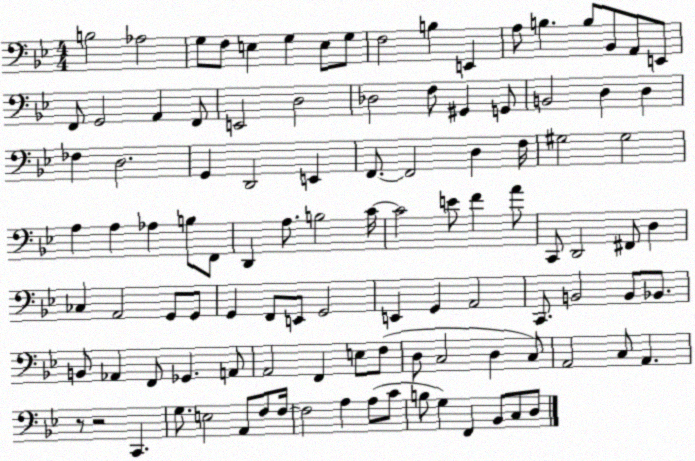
X:1
T:
M:4/4
L:1/8
K:Bb clef=bass
=B,4 _A,4 | G, F, =E,2 G,2 =E, G, | F,4 =B,2 =E,,2 | A, =B,3 =B, _B,, A,, =E,, |
F,, G,,4 A,,2 F,, | =E,,4 D,4 | _D,4 F, ^G,,2 =G,, | =B,,4 D,2 D,2 |
_F,2 D,6 | G,,2 D,,4 =E,,2 | F,,3/2- F,,4 D,2 F,/2 | ^G,4 ^G,4 |
A,2 A,2 _A,2 =B, F,, | D,,2 A,3/2 =B,4 C/2- | C4 =E F2 A | C,, D,,4 ^F,, D,2 |
_C,2 A,,4 G,, G,, | G,,2 F,, =E,, G,,4 | =E,,2 G,,2 A,,4 | C,,3/2 =B,,4 =B,, _B,,3/2 |
=B,, _A,,2 F,, _G,,3 =A,, | A,,4 F,,2 =E, (F, | D, C,4 D,2 C,) | A,,4 C, A,,3 |
z z4 C,,3 | G,3/2 =E,4 A,, F, F,/2- | F,4 A,2 (A, C | =B, G,2) F,,2 _B,, C, D, |]